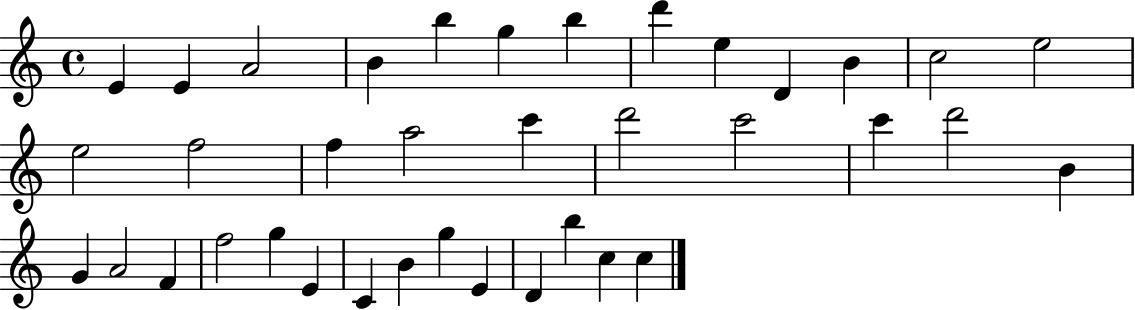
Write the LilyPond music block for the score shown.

{
  \clef treble
  \time 4/4
  \defaultTimeSignature
  \key c \major
  e'4 e'4 a'2 | b'4 b''4 g''4 b''4 | d'''4 e''4 d'4 b'4 | c''2 e''2 | \break e''2 f''2 | f''4 a''2 c'''4 | d'''2 c'''2 | c'''4 d'''2 b'4 | \break g'4 a'2 f'4 | f''2 g''4 e'4 | c'4 b'4 g''4 e'4 | d'4 b''4 c''4 c''4 | \break \bar "|."
}